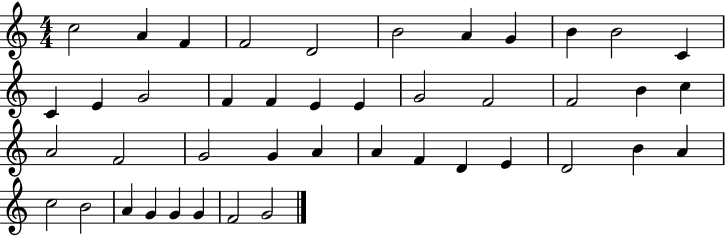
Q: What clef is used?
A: treble